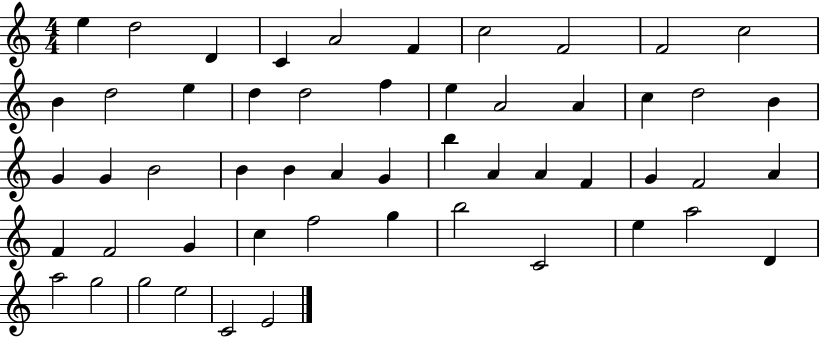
{
  \clef treble
  \numericTimeSignature
  \time 4/4
  \key c \major
  e''4 d''2 d'4 | c'4 a'2 f'4 | c''2 f'2 | f'2 c''2 | \break b'4 d''2 e''4 | d''4 d''2 f''4 | e''4 a'2 a'4 | c''4 d''2 b'4 | \break g'4 g'4 b'2 | b'4 b'4 a'4 g'4 | b''4 a'4 a'4 f'4 | g'4 f'2 a'4 | \break f'4 f'2 g'4 | c''4 f''2 g''4 | b''2 c'2 | e''4 a''2 d'4 | \break a''2 g''2 | g''2 e''2 | c'2 e'2 | \bar "|."
}